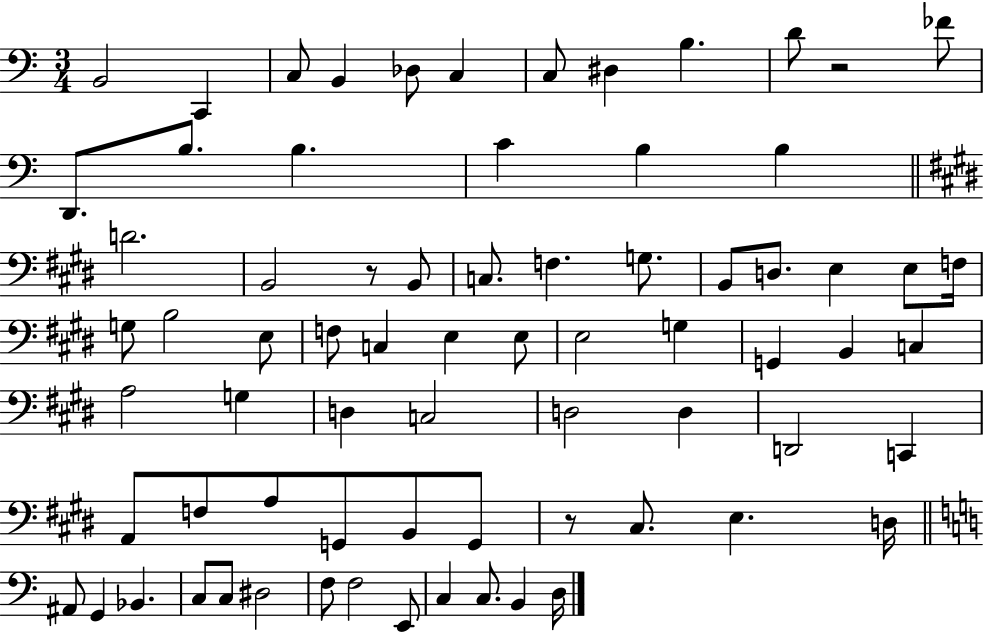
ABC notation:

X:1
T:
M:3/4
L:1/8
K:C clef=bass
B,,4 C,,2 | C, B,,2 _D, C,2 | C, ^D,2 B,3 | D z4 _F |
D,,3/2 B,3/2 B,3 | C2 B,2 B,2 ||
K:E clef=bass
=D6 | B,,4 z B,, | =C,3/2 =F,3 =G,3/2 | B,, =D,3/2 E,2 E, =F,/2 |
=G, B,4 E, | =F, =C,2 E,2 E, | E,4 =G,2 | =G,,2 B,,2 =C,2 |
A,4 =G,2 | =D,2 =C,4 | =D,4 =D,2 | =D,,4 =C,,2 |
A,, =F, A, =G,, B,, =G,, | z C,3/2 E,3 =D,/2 ||
K:C clef=bass
^A,, G,,2 _B,,3 | C, C, ^D,4 | F, F,4 E,, | C,2 C,3/2 B,,2 D,/2 |]